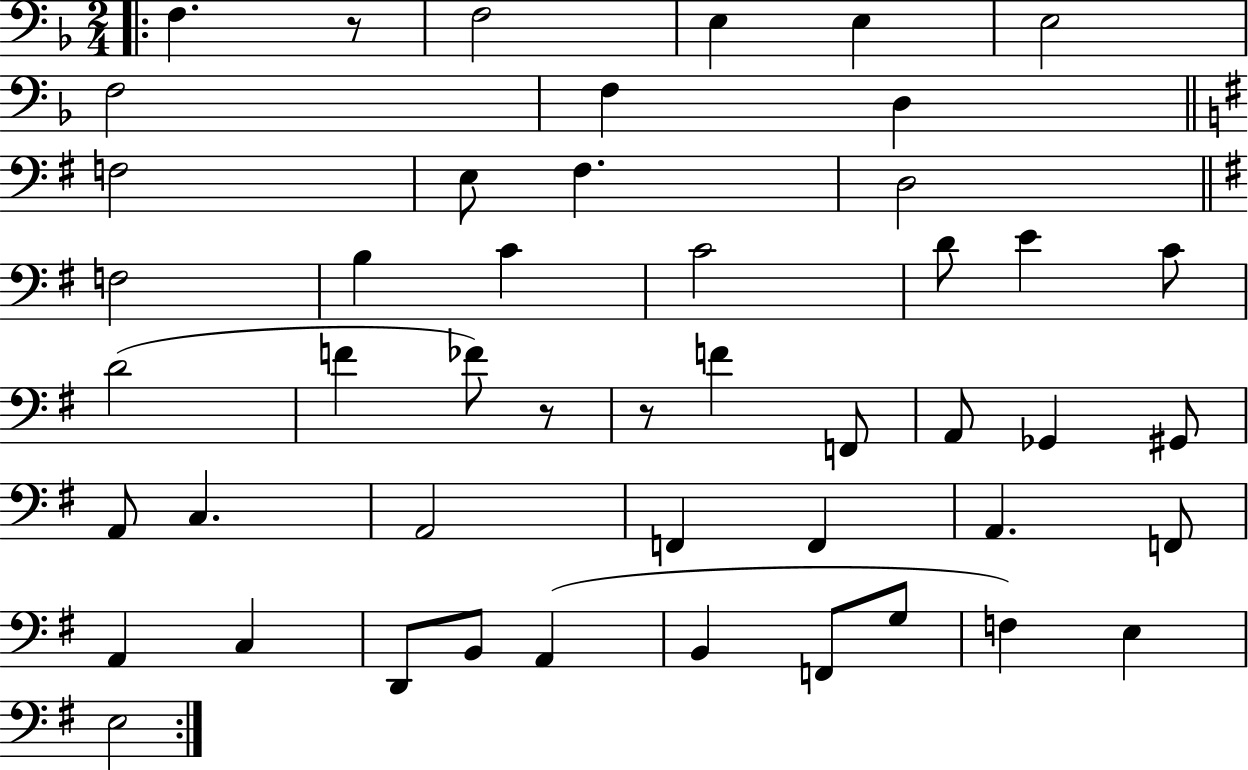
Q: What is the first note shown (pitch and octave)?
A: F3